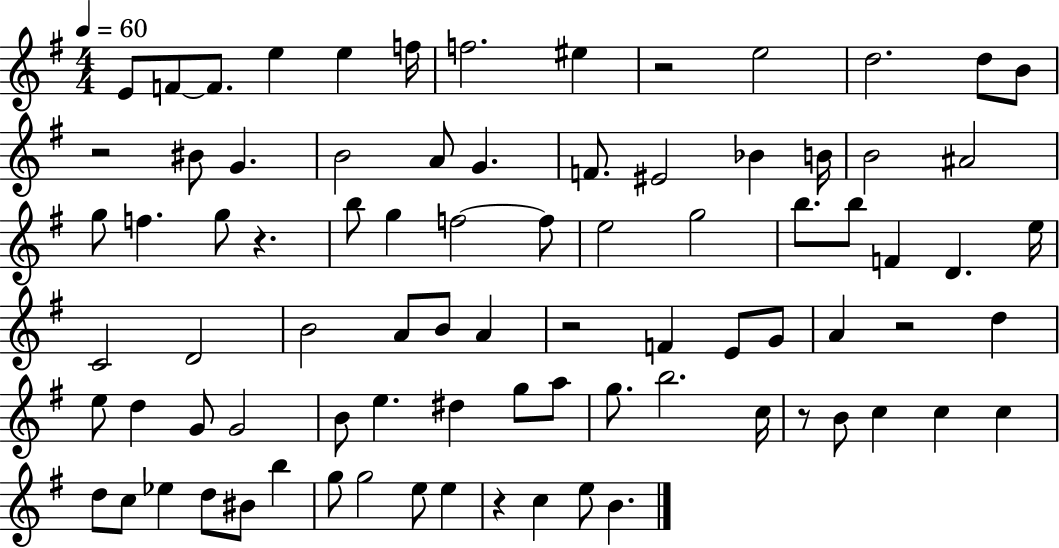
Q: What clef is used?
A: treble